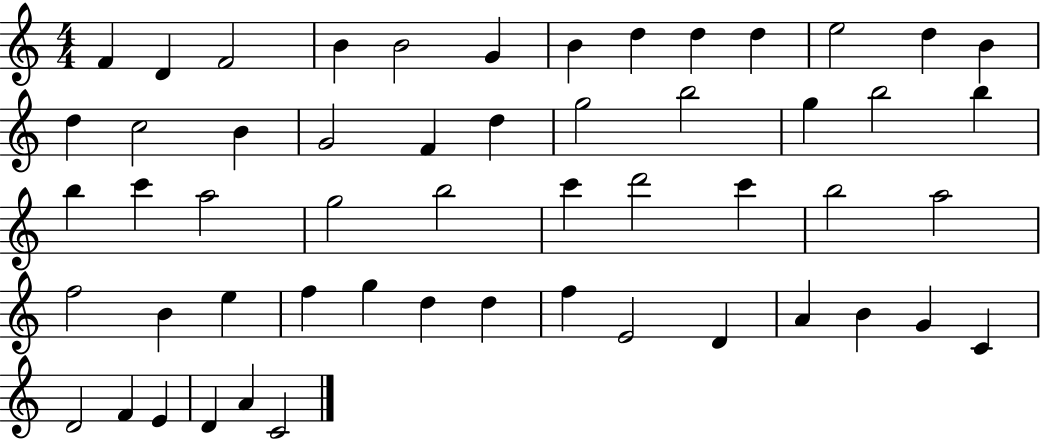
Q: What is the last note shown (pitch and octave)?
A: C4